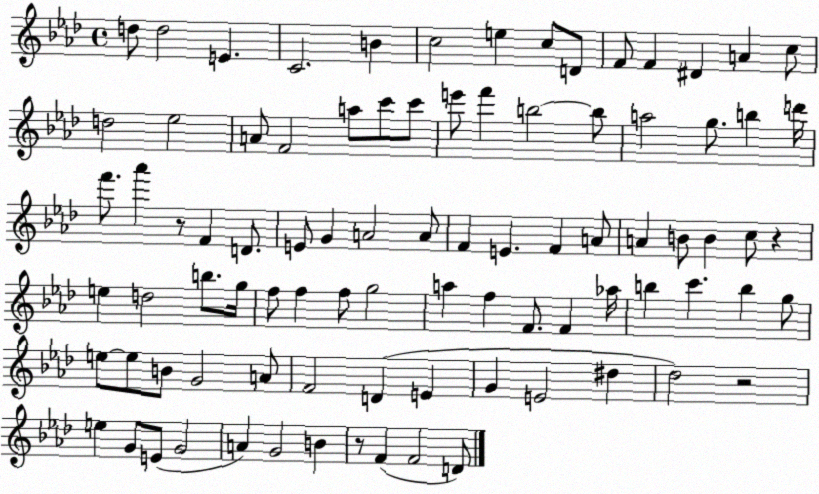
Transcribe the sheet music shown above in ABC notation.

X:1
T:
M:C
L:1/8
K:Ab
=d =d4 =E3 | C6 =B2 | c4 =e2 c =D | F F2 ^D2 =A2 c |
=d4 e4 | =A F4 =a c' c' | =e' f'2 =b4- =b | =a4 g3/2 =b2 =d'/2 |
f'3/2 a'2 z F2 =D3/2 | =E G2 =A4 =A | F2 =E3 F2 =A | =A2 =B =B2 c z2 |
=e2 =d4 =b3/2 g/2 | f f2 f g4 | =a2 f2 F3/2 F2 _a/2 | =b2 c'3 =b2 g |
=e- =e =B G4 =A | F4 (=D2 =E2 | G2 =E4 ^d2 | d4) z4 |
=e2 G (=E G4 | =A2) G4 =B2 | z (F2 F4 =D) |]